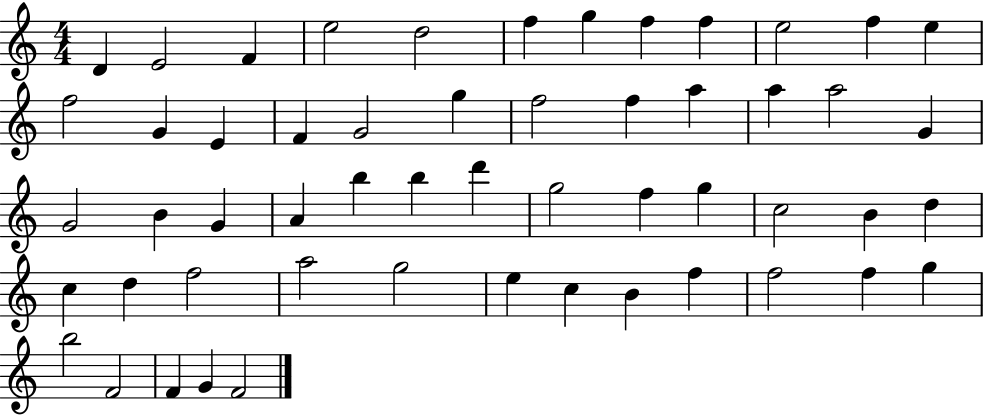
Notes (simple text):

D4/q E4/h F4/q E5/h D5/h F5/q G5/q F5/q F5/q E5/h F5/q E5/q F5/h G4/q E4/q F4/q G4/h G5/q F5/h F5/q A5/q A5/q A5/h G4/q G4/h B4/q G4/q A4/q B5/q B5/q D6/q G5/h F5/q G5/q C5/h B4/q D5/q C5/q D5/q F5/h A5/h G5/h E5/q C5/q B4/q F5/q F5/h F5/q G5/q B5/h F4/h F4/q G4/q F4/h